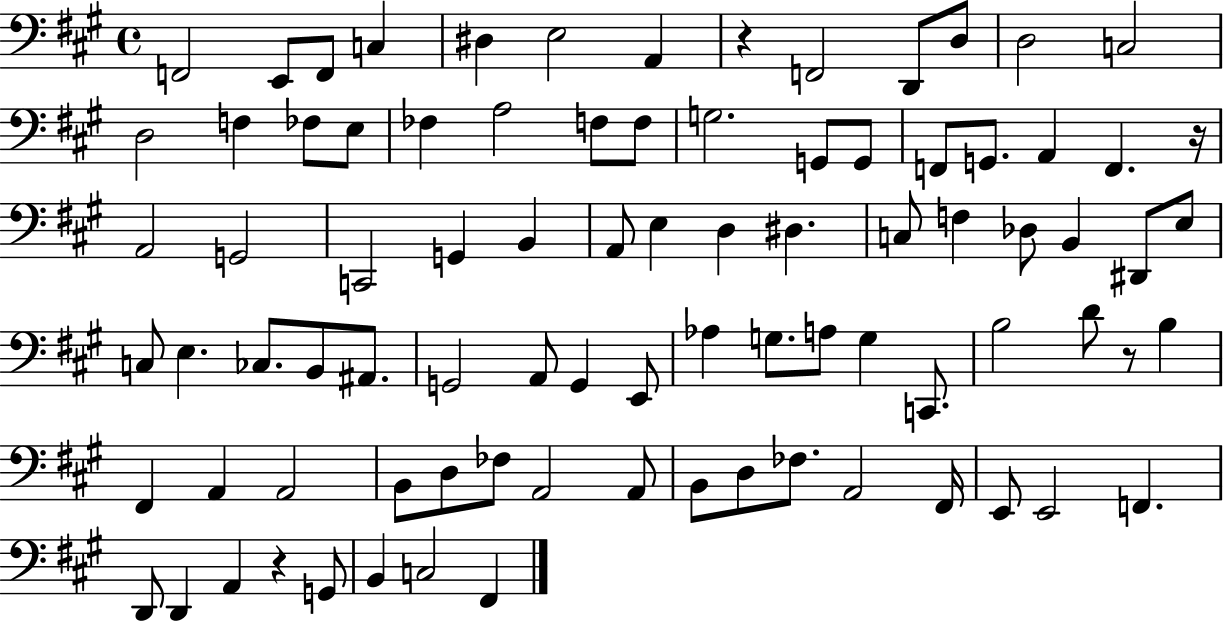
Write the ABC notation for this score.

X:1
T:
M:C
L:1/8
K:A clef=bass
=F,,4 E,, =F,, =C,2 | ^D,2 E,4 A,,2 | z2 =F,,4 D,, D, | D,4 =C,4 |
D,4 =F,2 _F, E, | _F,2 A,4 =F, =F, | =G,6 =G,, =G,, | =F,, =G,,3/2 A,,2 =F,,3 z/2 |
A,,4 =G,,4 | =C,,4 =G,,2 B,,2 | A,, E,2 D,2 ^D,3 | =C, =F,2 _D, B,,2 ^D,, E, |
=C, E,3 _C,3/2 B,, ^A,,3/2 | =G,,4 A,, =G,,2 E,, | _A,2 =G,3/2 =A, =G,2 =C,,3/2 | B,4 D z B,2 |
F,,2 A,,2 A,,4 | B,, D, _F, A,,4 A,, | B,, D, _F,3/2 A,,4 ^F,,/2 | E,, E,,4 =F,,3 |
D,, D,,2 A,,2 z2 =G,, | B,,2 =C,4 F,,2 |]